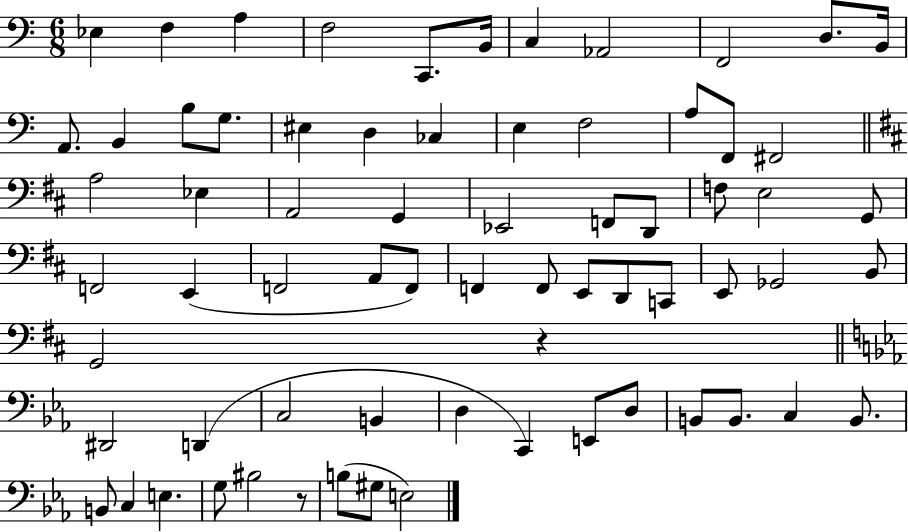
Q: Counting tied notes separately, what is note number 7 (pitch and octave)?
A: C3